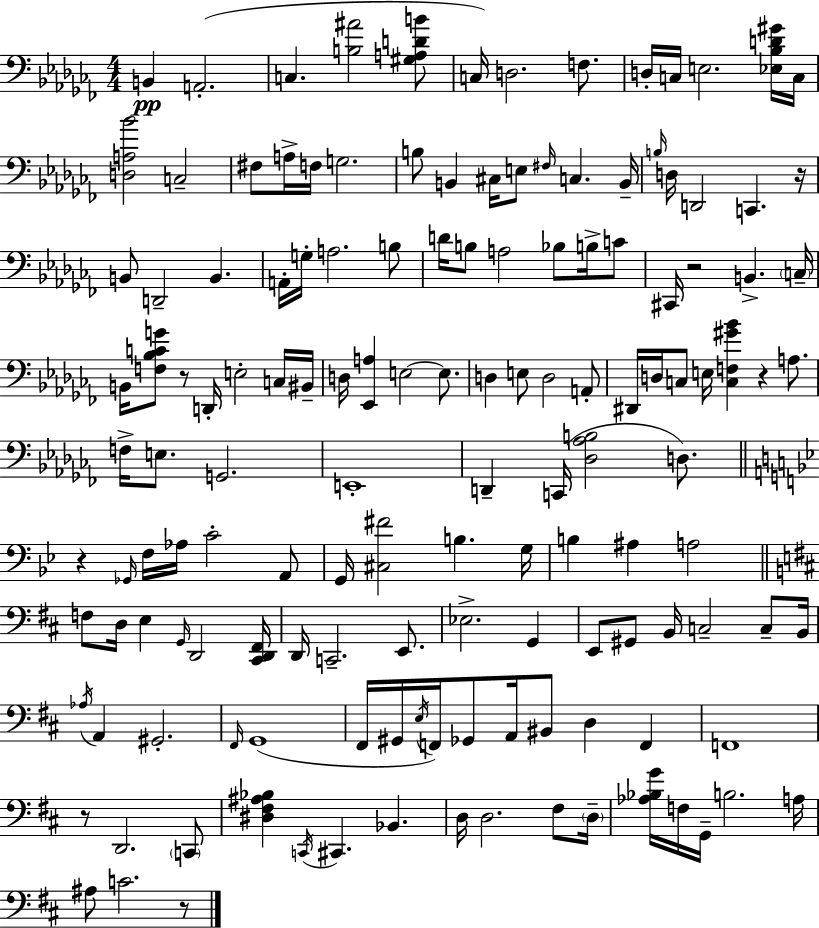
B2/q A2/h. C3/q. [B3,A#4]/h [G#3,A3,D4,B4]/e C3/s D3/h. F3/e. D3/s C3/s E3/h. [Eb3,Bb3,D4,G#4]/s C3/s [D3,A3,Bb4]/h C3/h F#3/e A3/s F3/s G3/h. B3/e B2/q C#3/s E3/e {F#3/s} C3/q. B2/s {B3/s} D3/s D2/h C2/q. R/s B2/e D2/h B2/q. A2/s G3/s A3/h. B3/e D4/s B3/e A3/h Bb3/e B3/s C4/e C#2/s R/h B2/q. C3/s B2/s [F3,Bb3,C4,G4]/e R/e D2/s E3/h C3/s B#2/s D3/s [Eb2,A3]/q E3/h E3/e. D3/q E3/e D3/h A2/e D#2/s D3/s C3/e E3/s [C3,F3,G#4,Bb4]/q R/q A3/e. F3/s E3/e. G2/h. E2/w D2/q C2/s [Db3,Ab3,B3]/h D3/e. R/q {Gb2/s} F3/s Ab3/s C4/h A2/e G2/s [C#3,F#4]/h B3/q. G3/s B3/q A#3/q A3/h F3/e D3/s E3/q {G2/s} D2/h [C#2,D2,F#2]/s D2/s C2/h. E2/e. Eb3/h. G2/q E2/e G#2/e B2/s C3/h C3/e B2/s {Ab3/s} A2/q G#2/h. {F#2/s} G2/w F#2/s G#2/s {E3/s} F2/s Gb2/e A2/s B#2/e D3/q F2/q F2/w R/e D2/h. C2/e [D#3,F#3,A#3,Bb3]/q {C2/s} C#2/q. Bb2/q. D3/s D3/h. F#3/e D3/s [Ab3,Bb3,G4]/s F3/s G2/s B3/h. A3/s A#3/e C4/h. R/e